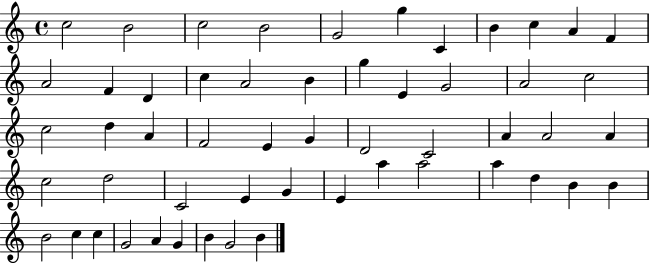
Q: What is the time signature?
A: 4/4